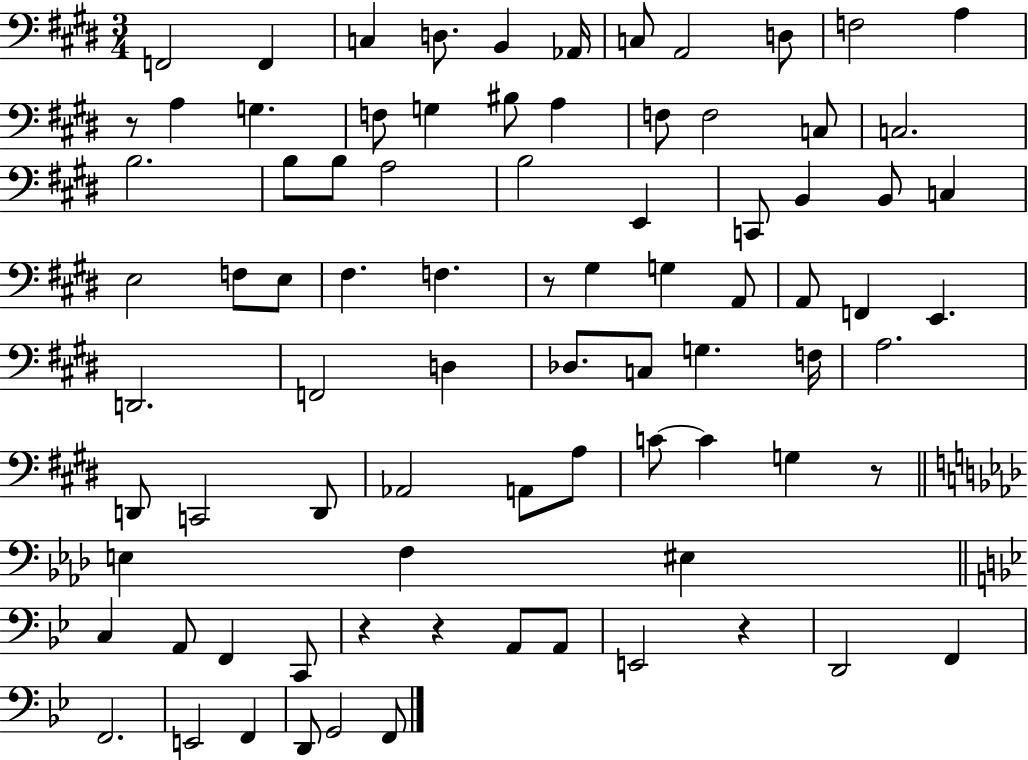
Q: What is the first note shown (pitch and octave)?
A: F2